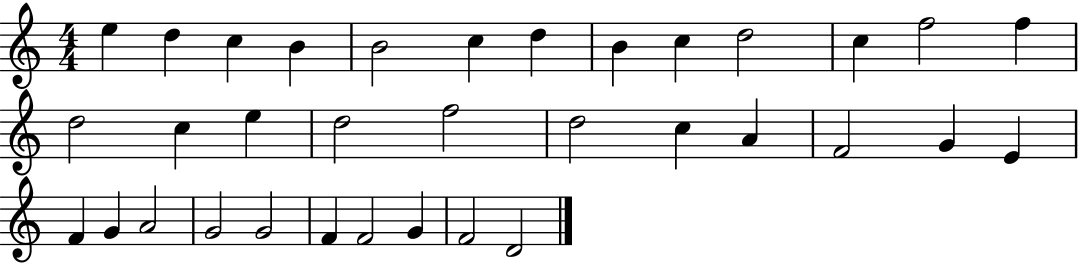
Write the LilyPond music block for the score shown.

{
  \clef treble
  \numericTimeSignature
  \time 4/4
  \key c \major
  e''4 d''4 c''4 b'4 | b'2 c''4 d''4 | b'4 c''4 d''2 | c''4 f''2 f''4 | \break d''2 c''4 e''4 | d''2 f''2 | d''2 c''4 a'4 | f'2 g'4 e'4 | \break f'4 g'4 a'2 | g'2 g'2 | f'4 f'2 g'4 | f'2 d'2 | \break \bar "|."
}